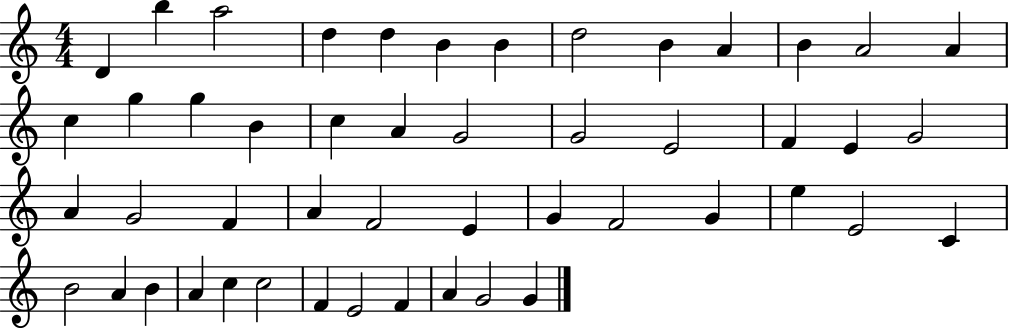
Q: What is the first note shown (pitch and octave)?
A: D4